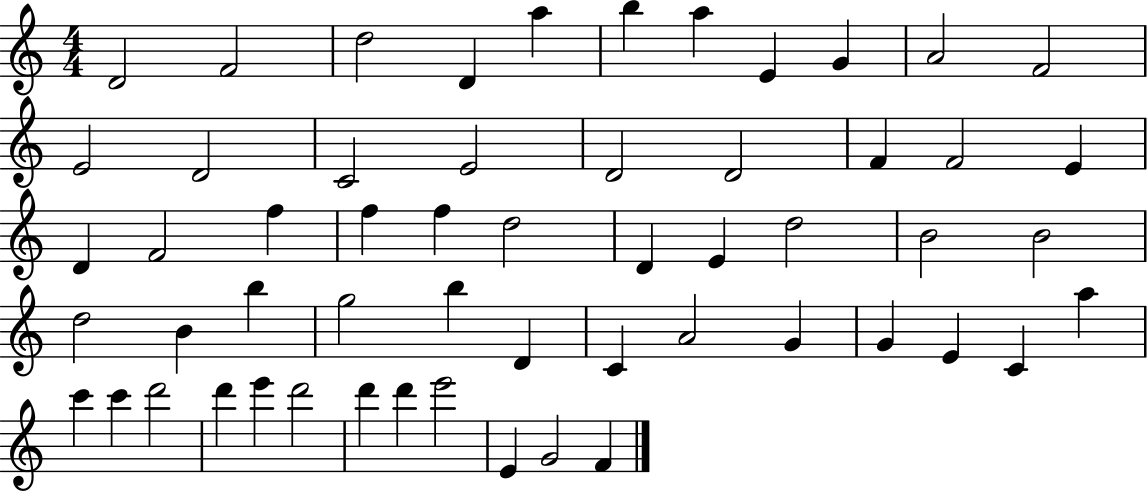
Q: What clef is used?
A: treble